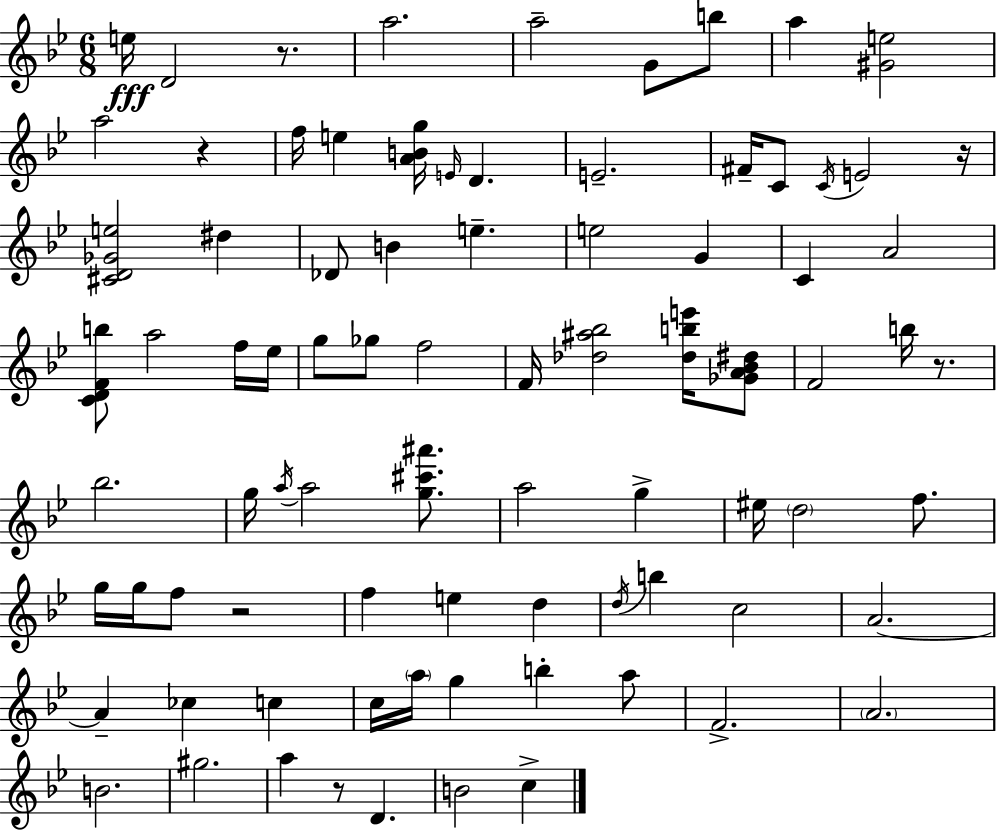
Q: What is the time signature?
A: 6/8